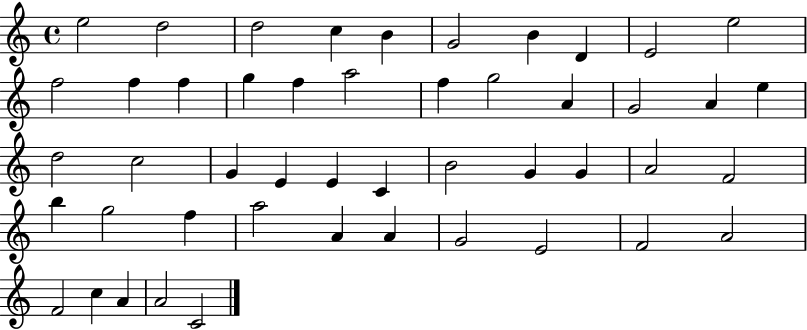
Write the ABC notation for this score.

X:1
T:
M:C
L:1/8
K:C
e4 d4 | d4 c2 B2 | G4 B2 D2 | E4 e4 |
f4 f2 f2 | g2 f2 a4 | f2 g4 A2 | G4 A2 e2 |
d4 c4 | G2 E2 E2 C2 | B4 G2 G2 | A4 F4 |
b2 g4 f2 | a4 A2 A2 | G4 E4 | F4 A4 |
F4 c2 A2 | A4 C4 |]